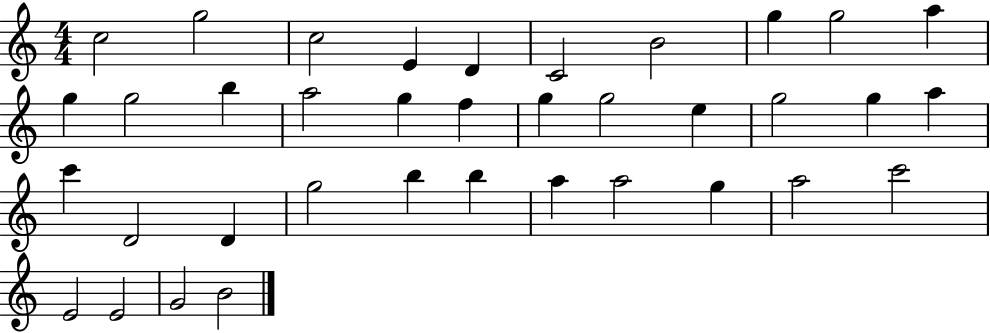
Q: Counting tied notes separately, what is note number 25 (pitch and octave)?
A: D4